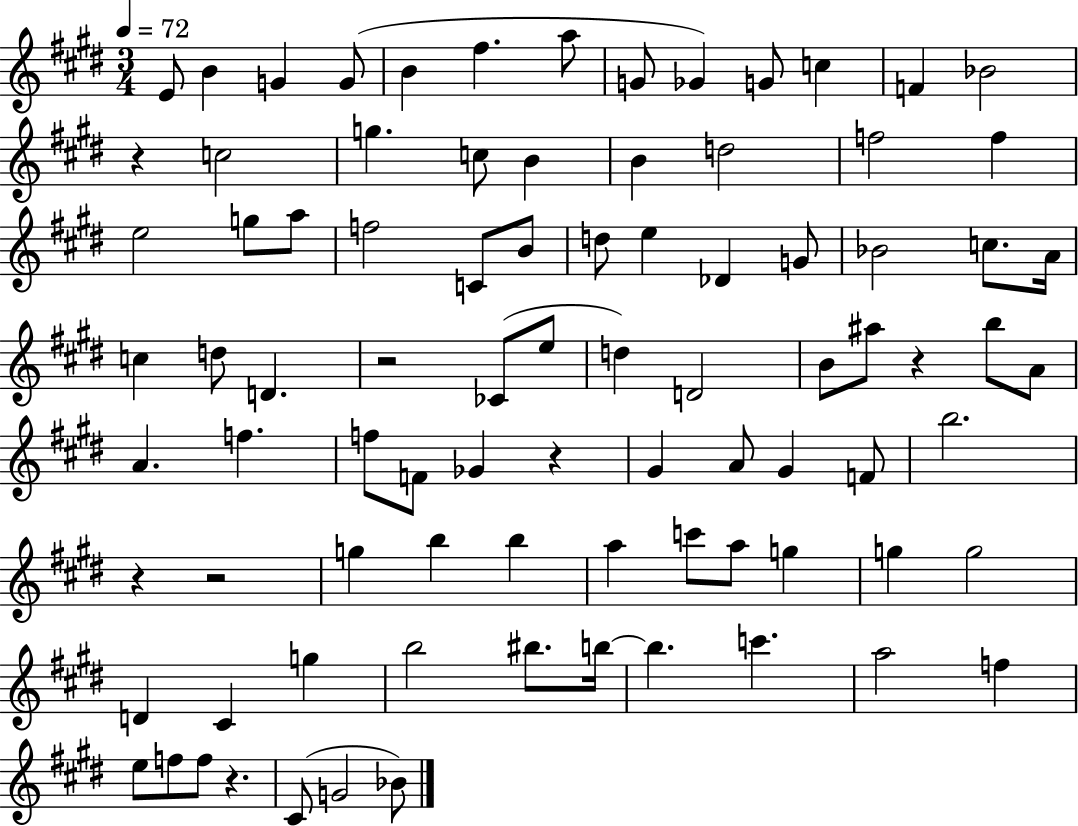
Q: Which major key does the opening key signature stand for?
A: E major